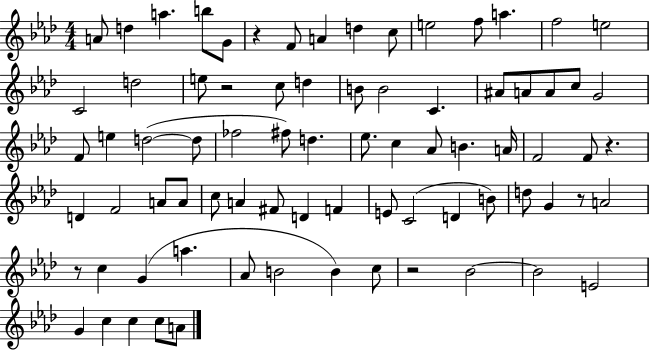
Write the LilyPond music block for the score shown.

{
  \clef treble
  \numericTimeSignature
  \time 4/4
  \key aes \major
  a'8 d''4 a''4. b''8 g'8 | r4 f'8 a'4 d''4 c''8 | e''2 f''8 a''4. | f''2 e''2 | \break c'2 d''2 | e''8 r2 c''8 d''4 | b'8 b'2 c'4. | ais'8 a'8 a'8 c''8 g'2 | \break f'8 e''4 d''2~( d''8 | fes''2 fis''8) d''4. | ees''8. c''4 aes'8 b'4. a'16 | f'2 f'8 r4. | \break d'4 f'2 a'8 a'8 | c''8 a'4 fis'8 d'4 f'4 | e'8 c'2( d'4 b'8) | d''8 g'4 r8 a'2 | \break r8 c''4 g'4( a''4. | aes'8 b'2 b'4) c''8 | r2 bes'2~ | bes'2 e'2 | \break g'4 c''4 c''4 c''8 a'8 | \bar "|."
}